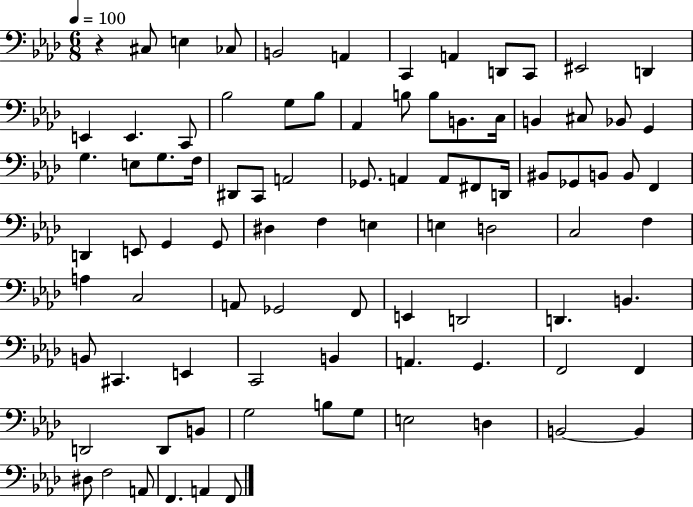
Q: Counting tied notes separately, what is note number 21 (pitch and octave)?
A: B2